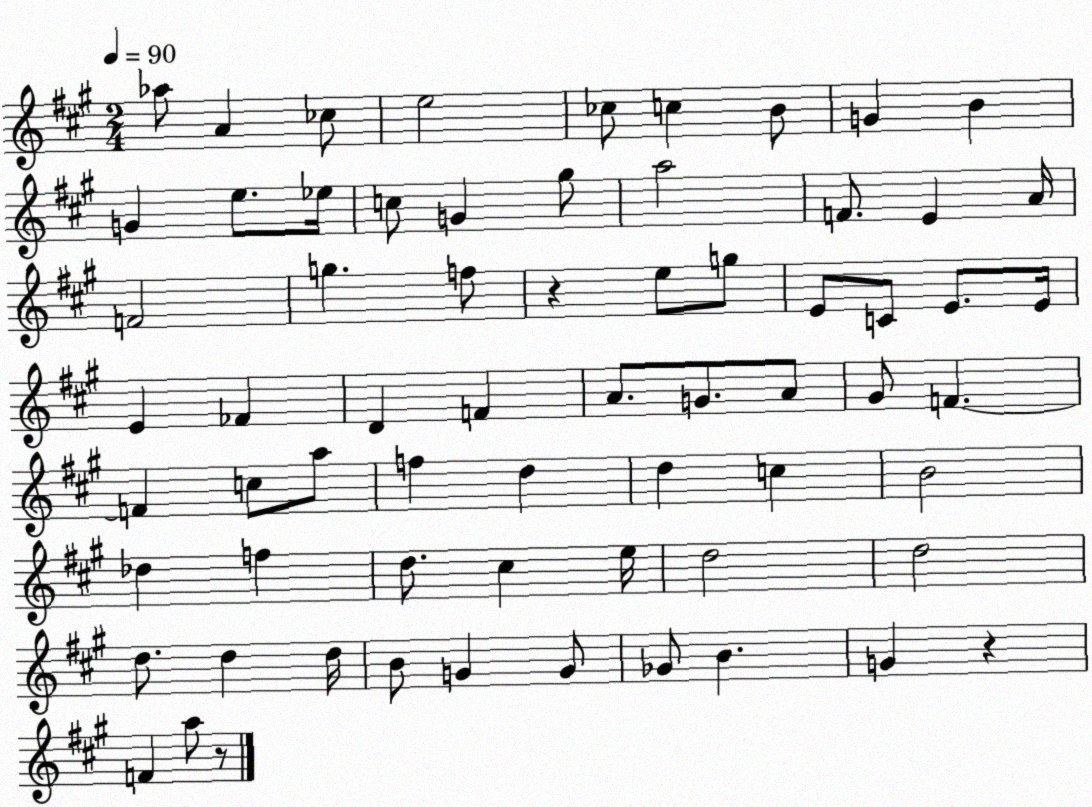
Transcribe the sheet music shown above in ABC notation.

X:1
T:
M:2/4
L:1/8
Q:1/4=90
K:A
_a =A2 _c | e4 | _c =c2 B | =G2 B2 |
=G2 e3/2 _e/2 | =c =G2 ^g | a4 | =F3/2 E2 A/2 |
=F4 | =g3 =f | z2 e =g | E =C E3/2 E/2 |
E2 _F2 | D2 =F2 | A3/2 =G3/2 A | G =F3- |
=F2 =c a | =f2 d2 | d2 =c2 | B4 |
_d2 =f2 | d3/2 c2 e/2 | d4 | d4 |
d3/2 d2 d/2 | B =G2 =G | _G B3 | =G2 z2 |
=F2 a z |]